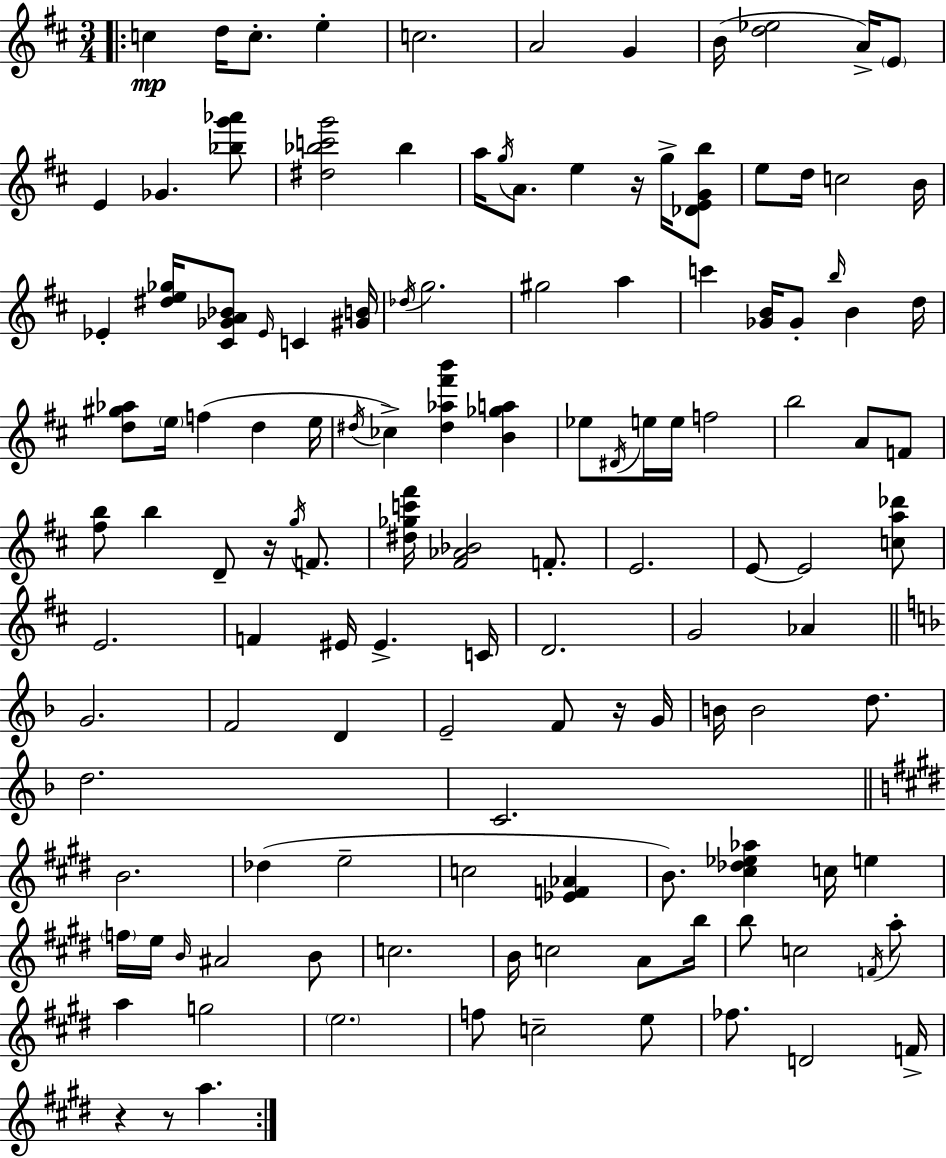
C5/q D5/s C5/e. E5/q C5/h. A4/h G4/q B4/s [D5,Eb5]/h A4/s E4/e E4/q Gb4/q. [Bb5,G6,Ab6]/e [D#5,Bb5,C6,G6]/h Bb5/q A5/s {G5/s} A4/e. E5/q R/s G5/s [Db4,E4,G4,B5]/e E5/e D5/s C5/h B4/s Eb4/q [D#5,E5,Gb5]/s [C#4,Gb4,A4,Bb4]/e {Eb4/s} C4/q [G#4,B4]/s {Db5/s} G5/h. G#5/h A5/q C6/q [Gb4,B4]/s Gb4/e {B5/s} B4/q D5/s [D5,G#5,Ab5]/e E5/s F5/q D5/q E5/s {D#5/s} Cb5/q [D#5,Ab5,F#6,B6]/q [B4,Gb5,A5]/q Eb5/e {D#4/s} E5/s E5/s F5/h B5/h A4/e F4/e [F#5,B5]/e B5/q D4/e R/s {G5/s} F4/e. [D#5,Gb5,C6,F#6]/s [F#4,Ab4,Bb4]/h F4/e. E4/h. E4/e E4/h [C5,A5,Db6]/e E4/h. F4/q E#4/s E#4/q. C4/s D4/h. G4/h Ab4/q G4/h. F4/h D4/q E4/h F4/e R/s G4/s B4/s B4/h D5/e. D5/h. C4/h. B4/h. Db5/q E5/h C5/h [Eb4,F4,Ab4]/q B4/e. [C#5,Db5,Eb5,Ab5]/q C5/s E5/q F5/s E5/s {B4/s} A#4/h B4/e C5/h. B4/s C5/h A4/e B5/s B5/e C5/h {F4/s} A5/e A5/q G5/h E5/h. F5/e C5/h E5/e Fb5/e. D4/h F4/s R/q R/e A5/q.